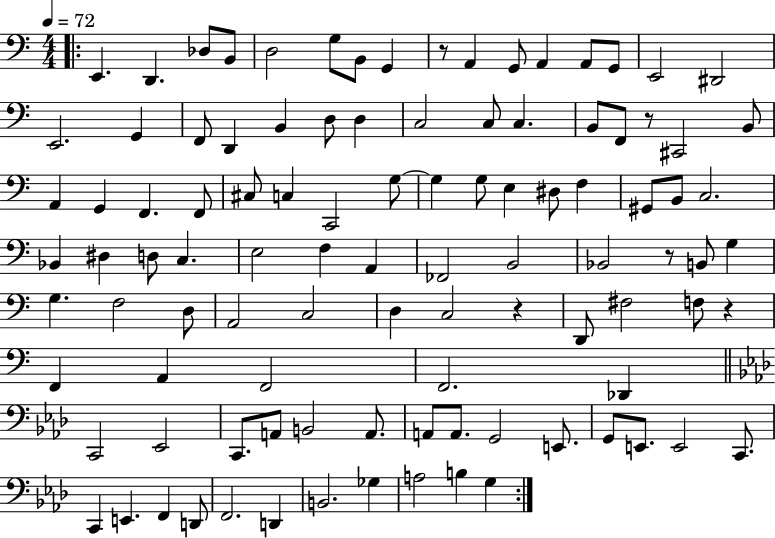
{
  \clef bass
  \numericTimeSignature
  \time 4/4
  \key c \major
  \tempo 4 = 72
  \repeat volta 2 { \bar ".|:" e,4. d,4. des8 b,8 | d2 g8 b,8 g,4 | r8 a,4 g,8 a,4 a,8 g,8 | e,2 dis,2 | \break e,2. g,4 | f,8 d,4 b,4 d8 d4 | c2 c8 c4. | b,8 f,8 r8 cis,2 b,8 | \break a,4 g,4 f,4. f,8 | cis8 c4 c,2 g8~ | g4 g8 e4 dis8 f4 | gis,8 b,8 c2. | \break bes,4 dis4 d8 c4. | e2 f4 a,4 | fes,2 b,2 | bes,2 r8 b,8 g4 | \break g4. f2 d8 | a,2 c2 | d4 c2 r4 | d,8 fis2 f8 r4 | \break f,4 a,4 f,2 | f,2. des,4 | \bar "||" \break \key aes \major c,2 ees,2 | c,8. a,8 b,2 a,8. | a,8 a,8. g,2 e,8. | g,8 e,8. e,2 c,8. | \break c,4 e,4. f,4 d,8 | f,2. d,4 | b,2. ges4 | a2 b4 g4 | \break }
}